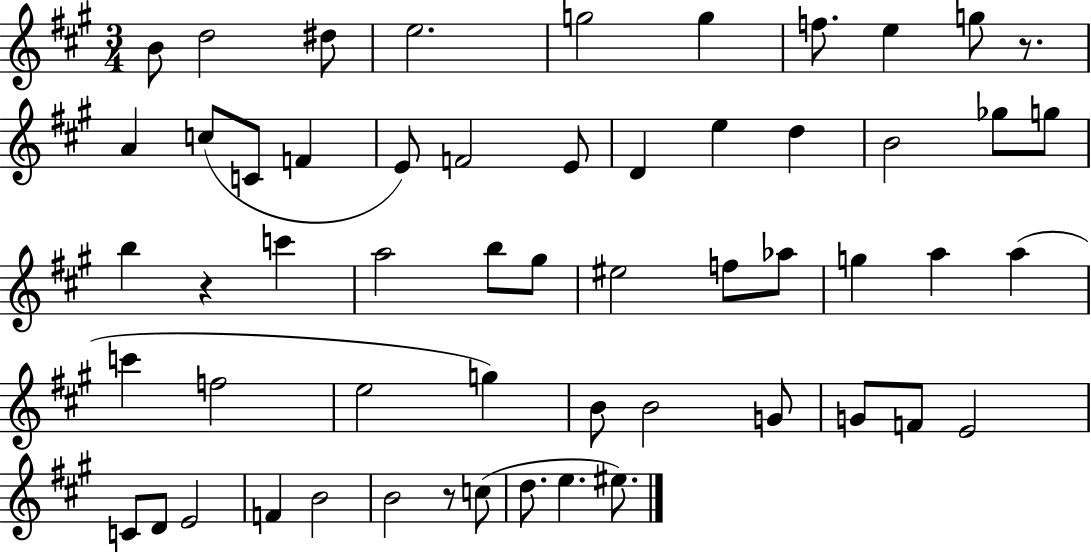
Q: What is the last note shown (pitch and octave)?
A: E#5